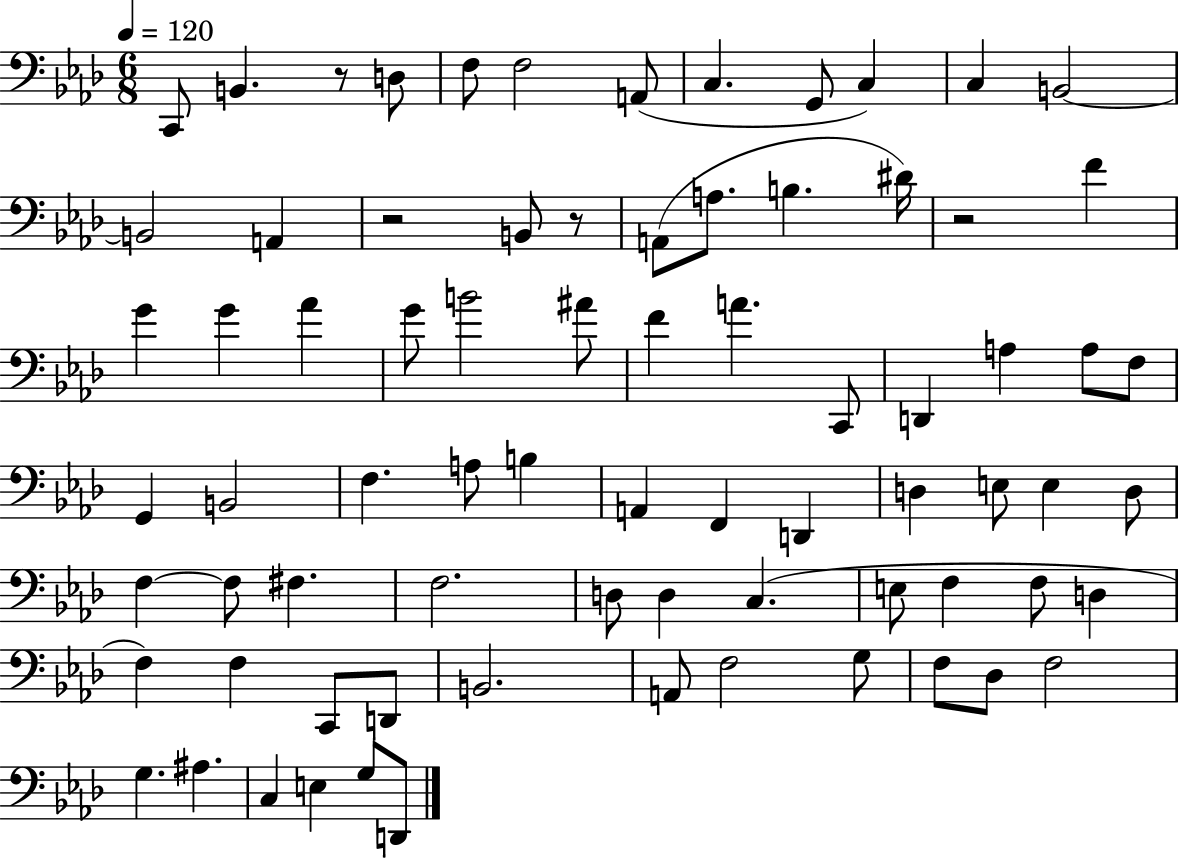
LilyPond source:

{
  \clef bass
  \numericTimeSignature
  \time 6/8
  \key aes \major
  \tempo 4 = 120
  c,8 b,4. r8 d8 | f8 f2 a,8( | c4. g,8 c4) | c4 b,2~ | \break b,2 a,4 | r2 b,8 r8 | a,8( a8. b4. dis'16) | r2 f'4 | \break g'4 g'4 aes'4 | g'8 b'2 ais'8 | f'4 a'4. c,8 | d,4 a4 a8 f8 | \break g,4 b,2 | f4. a8 b4 | a,4 f,4 d,4 | d4 e8 e4 d8 | \break f4~ f8 fis4. | f2. | d8 d4 c4.( | e8 f4 f8 d4 | \break f4) f4 c,8 d,8 | b,2. | a,8 f2 g8 | f8 des8 f2 | \break g4. ais4. | c4 e4 g8 d,8 | \bar "|."
}